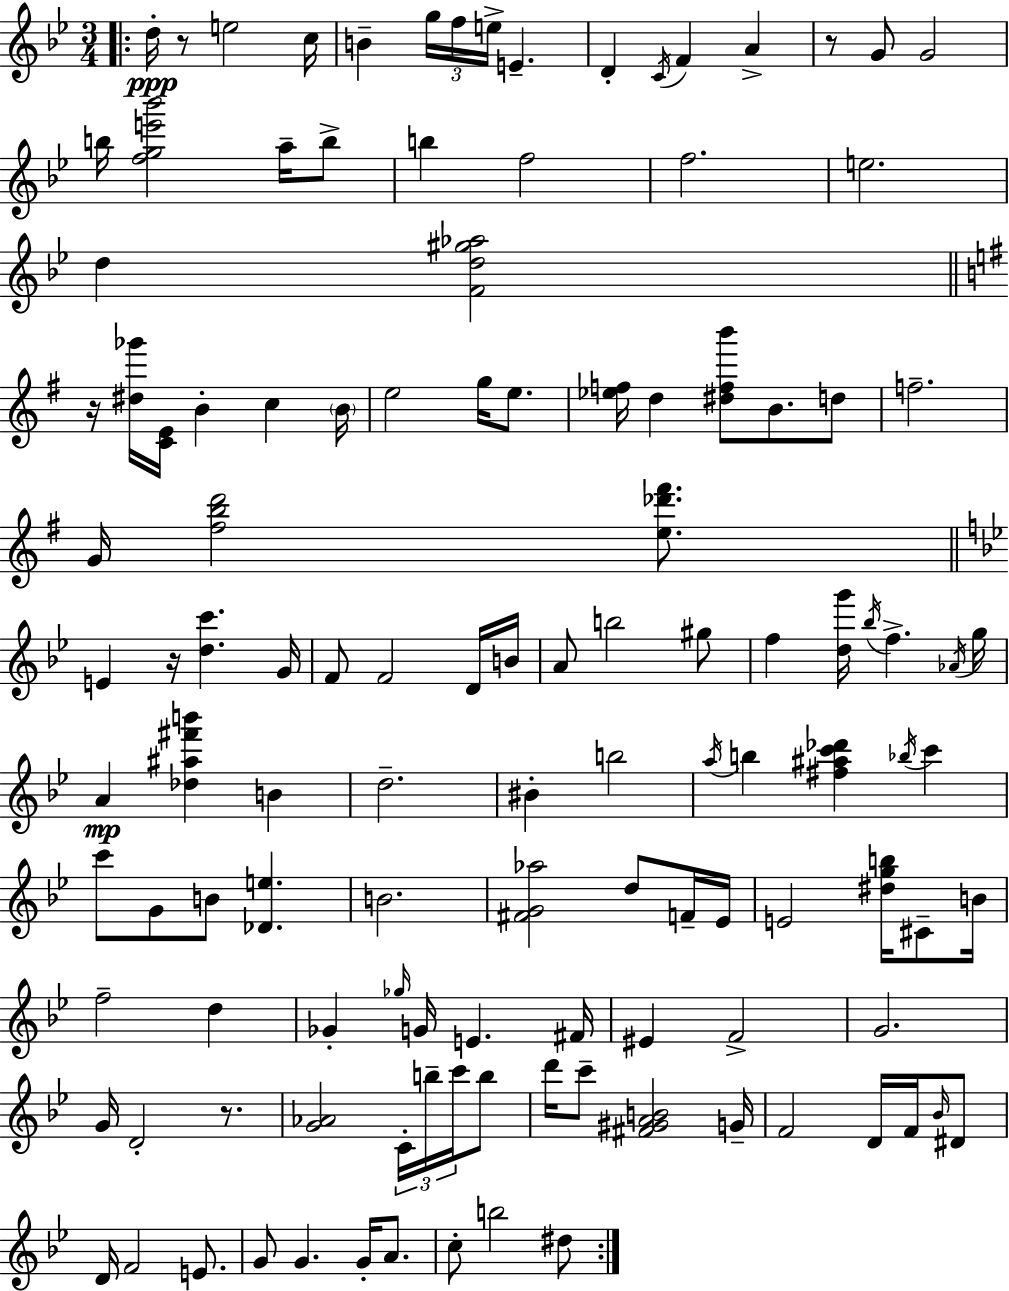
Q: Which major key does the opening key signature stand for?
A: Bb major